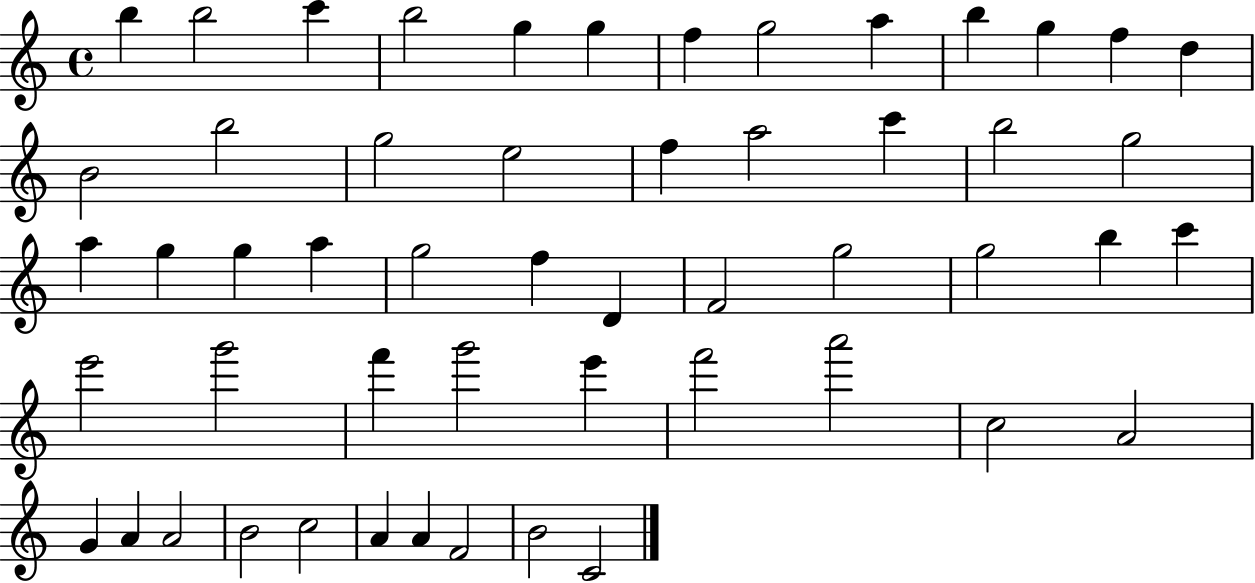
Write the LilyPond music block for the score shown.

{
  \clef treble
  \time 4/4
  \defaultTimeSignature
  \key c \major
  b''4 b''2 c'''4 | b''2 g''4 g''4 | f''4 g''2 a''4 | b''4 g''4 f''4 d''4 | \break b'2 b''2 | g''2 e''2 | f''4 a''2 c'''4 | b''2 g''2 | \break a''4 g''4 g''4 a''4 | g''2 f''4 d'4 | f'2 g''2 | g''2 b''4 c'''4 | \break e'''2 g'''2 | f'''4 g'''2 e'''4 | f'''2 a'''2 | c''2 a'2 | \break g'4 a'4 a'2 | b'2 c''2 | a'4 a'4 f'2 | b'2 c'2 | \break \bar "|."
}